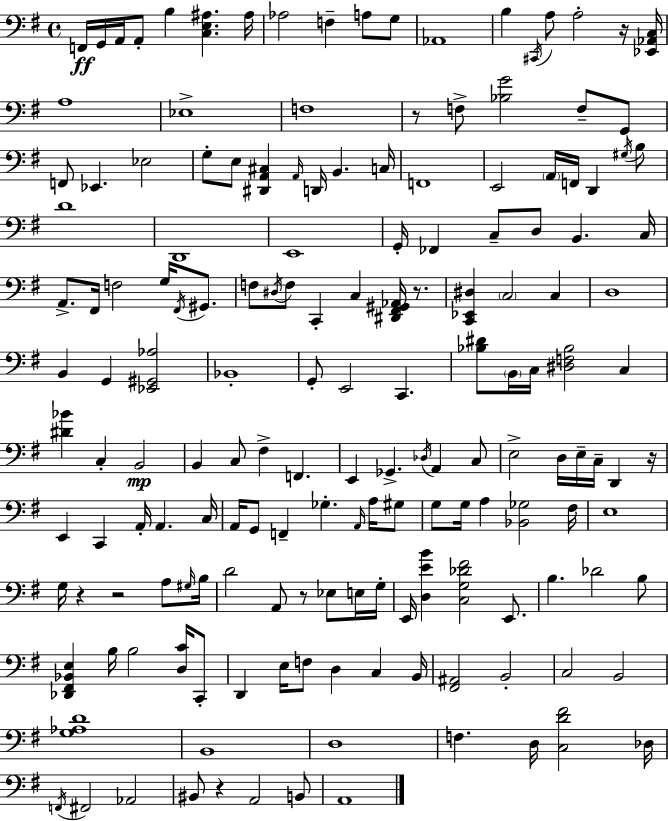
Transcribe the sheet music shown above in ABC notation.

X:1
T:
M:C
L:1/8
K:G clef=bass
!ff!=F,,/2 G,,/2 A,,/2 .A,, B,2 [C,E,^A,]3 ^A,/2 | _A,4 !tenuto!=F,2 =A, G, | _A,,8 | B,2 {/^C,,/2} A, .A,4 z/2 [_E,,_A,,=C,]/2 |
A,8 | !accent!_E,8 | =F,8 | z !accent!=F, [_B,G]4 !tenuto!=F, G,, |
=F,, _E,,3 _E,4 | .G, E, [^D,,A,,^C,]2 {A,,/2} =D,,/2 B,,3 =C,/2 | =F,,8 | E,,4 A,,/2 =F,,/2 D,,2 {/^G,/2} B, |
D8 | D,,8 | E,,8 | .G,,/2 _F,,2 !tenuto!C, D, B,,3 C,/2 |
!accent!A,,3/2 F,,/2 =F,4 G,/2 {/^F,,/2} ^G,,3/2 | =F, {/^D,/2} =F, .C,,2 C,2 [^D,,^F,,^G,,_A,,]/2 z3/2 | [C,,_E,,^D,]2 C,4 C,2 | D,8 |
B,,2 G,,2 [_E,,^G,,_A,]4 | ._B,,8 | .G,, E,,4 C,,3 | [_B,^D] =B,,/2 C,/2 [^D,=F,_B,]4 C,2 |
[^D_B]2 .C,2 !mp!=B,,4 | B,,2 C, !accent!F,2 =F,,3 | E,,2 !accent!_G,,3 {/_D,/2} A,,2 C, | !accent!E,4 D,/2 !tenuto!E,/2 !tenuto!C,/2 D,,2 z/2 |
E,,2 C,,2 .A,,/2 A,,3 C,/2 | A,,/2 G,, !tenuto!=F,,2 ._G,3 {A,,/2} A,/2 ^G, | G, G,/2 A,2 [_B,,_G,]4 F,/2 | E,8 |
G,/2 z2 z4 A, {^G,/2} B,/2 | D4 A,, z _E, =E,/2 .G,/2 | E,,/2 [D,EB]2 [C,G,_DF]4 E,,3/2 | B,3 _D4 B, |
[_D,,F,,_B,,E,]2 =B,/2 =B,4 [=D,C]/2 .C,, | D,,2 E,/2 =F, D,2 C,2 B,,/2 | [F,,^A,,]4 .B,,4 | C,4 B,,4 |
[G,_A,D]8 | B,,8 | D,8 | =F,3 D,/2 [C,D^F]4 _D,/2 |
{/=F,,/2} ^F,,4 _A,,4 | ^B,, z2 A,,4 =B,, | A,,8 |]